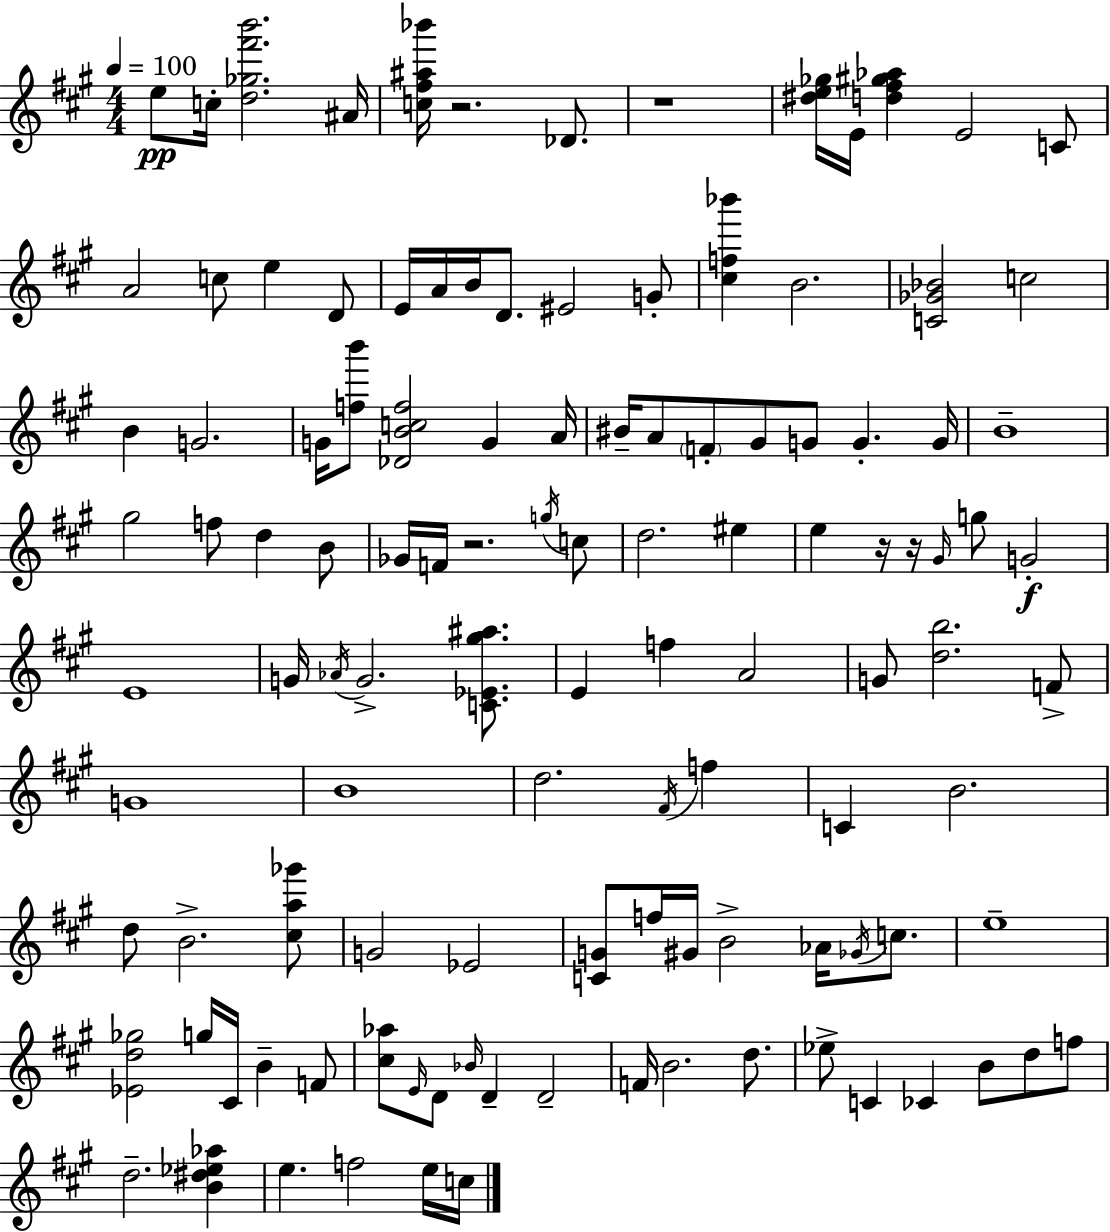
X:1
T:
M:4/4
L:1/8
Q:1/4=100
K:A
!pp!e .=c/2 [d_gf'b']6 ^A/2 | [=cf^a_b']/2 z6 _D3/2 | z8 | [^de_g]/2 E/2 [=df^g_a]2 E4 =C |
A4 =c e2 D | E/2 A/2 B/2 D3/2 ^E4 .=G | [c=f_b']2 =B6 | [=C_G_B]4 =c4 |
B2 =G6 | =G/2 [=fb'] [_DB=c=f]4 =G2 A/2 | !tenuto!^B/2 A .=F G =G .=G3 =G/2 | !tenuto!B8 |
g4 =f d2 B | _G/2 =F/2 z6 {/=g/2} =c | d6 ^e2 | e2 z/2 z/2 {G/2} =g !f!.=G4 |
E8 | =G/2 {/_A/2} !accent!=G6 [=C_E^g^a]3/2 | E2 =f2 A4 | =G [db]6 !accent!=F |
=G8 | B8 | d6 {/F/2} =f2 | =C2 B6 |
d !accent!B6 [ca_g'] | =G4 _E4 | [=C=G] =f/2 ^G/2 !accent!B4 _A/2 {/_G/2} =c3/2 | !tenuto!e8 |
[_Ed_g]4 =g/2 C/2 !tenuto!B2 =F | [c_a] {E/2} D {_B/2} !tenuto!D2 !tenuto!D4 | =F/2 B6 d3/2 | !accent!_e =C2 _C2 B d =f |
!tenuto!d6 [B^d_e_a]2 | e3 =f4 e/2 =c/2 |]